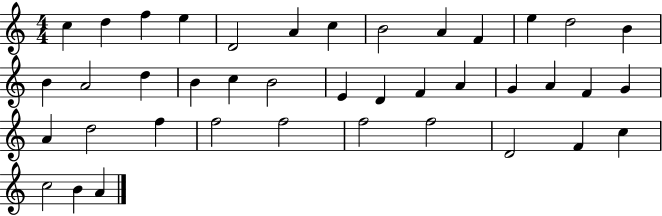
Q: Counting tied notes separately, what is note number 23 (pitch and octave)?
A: A4